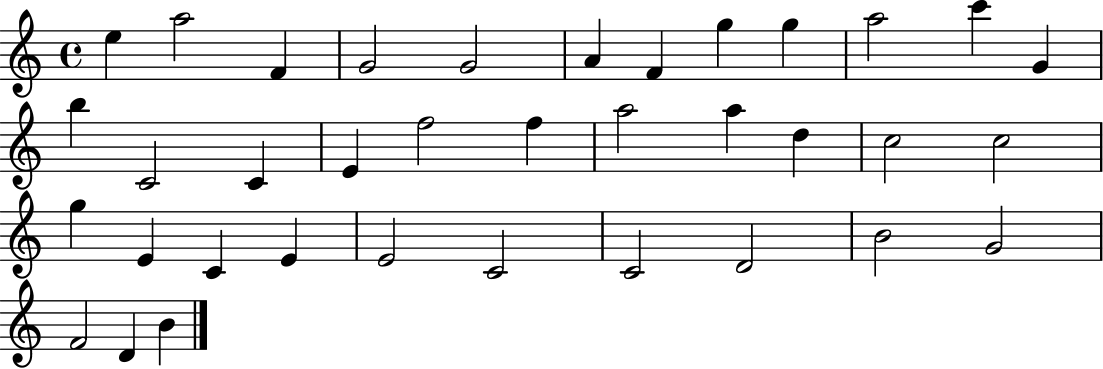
E5/q A5/h F4/q G4/h G4/h A4/q F4/q G5/q G5/q A5/h C6/q G4/q B5/q C4/h C4/q E4/q F5/h F5/q A5/h A5/q D5/q C5/h C5/h G5/q E4/q C4/q E4/q E4/h C4/h C4/h D4/h B4/h G4/h F4/h D4/q B4/q